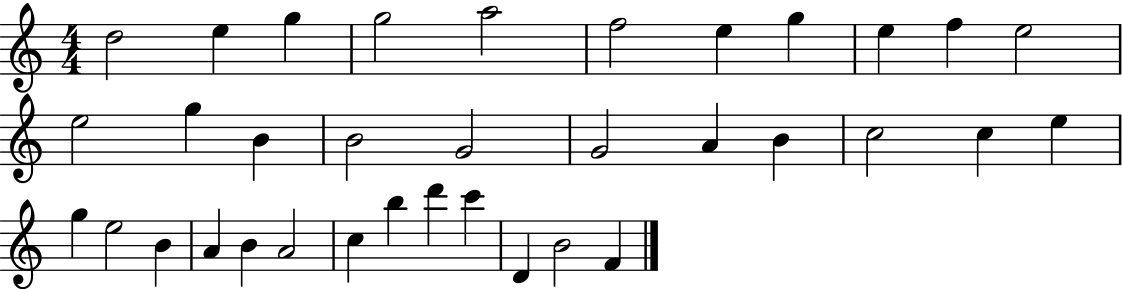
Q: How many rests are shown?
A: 0